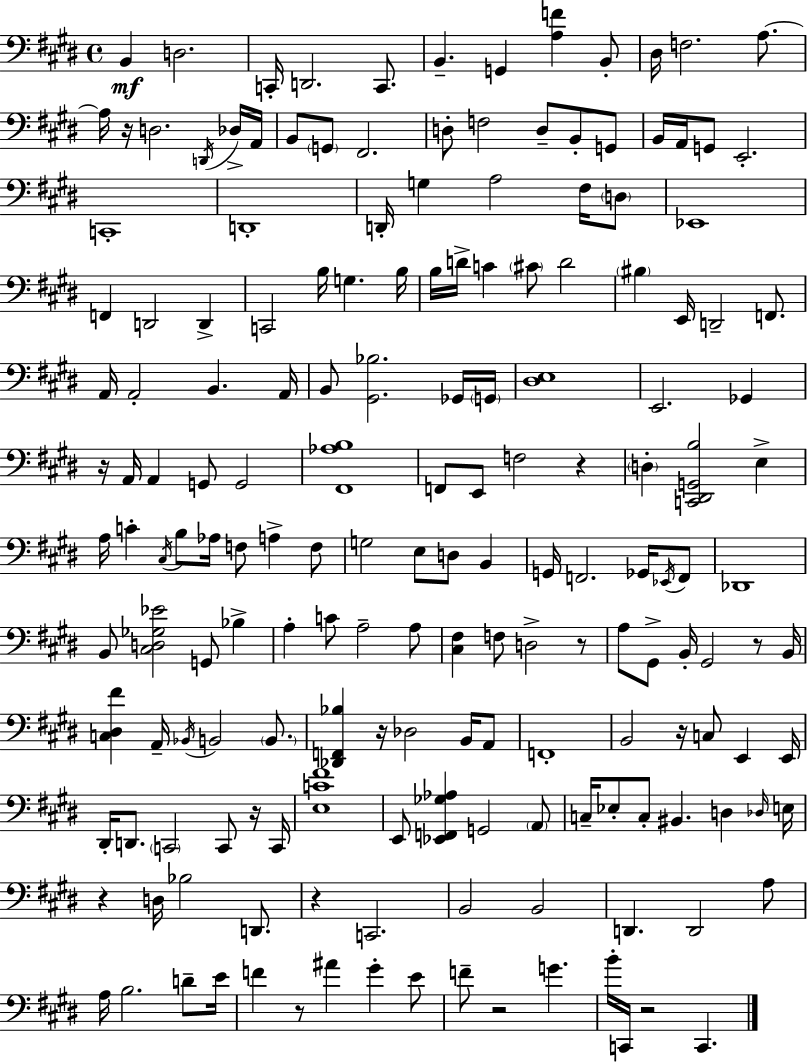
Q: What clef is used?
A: bass